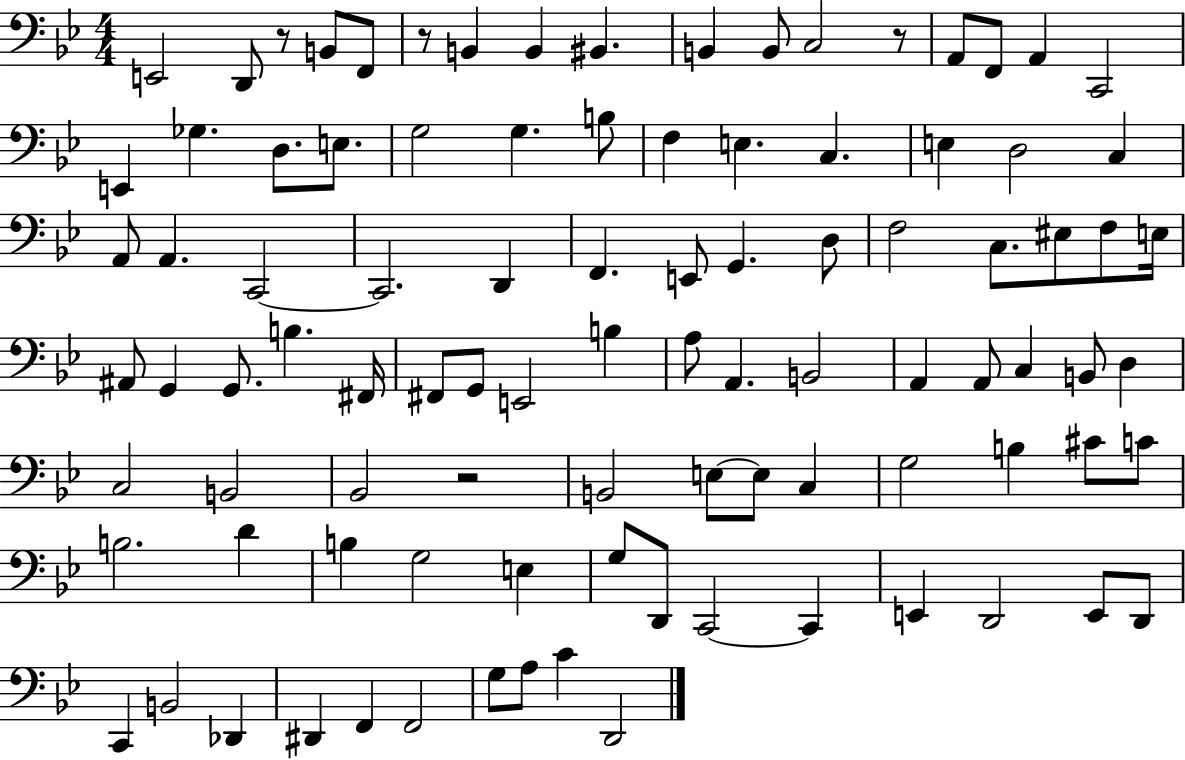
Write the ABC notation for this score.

X:1
T:
M:4/4
L:1/8
K:Bb clef=bass
=E,,4 D,, z =B,, F,, | z =B,,2 =B,,2 ^B,,3 | =B,,2 =B,, C,4 z | A,, F,, A,,2 C,,4 |
=E,,2 _G,3 D,3/2 =E,3/2 | G,4 G,3 =B, | F,2 =E,3 C,3 | =E,2 D,4 C,2 |
A,, A,,3 C,,4- | C,,6 D,,2 | F,,3 =E,, G,,3 D, | F,4 C,3/2 ^E, F, =E,/2 |
^A,, G,,2 G,,3/2 =B,3 ^F,,/2 | ^F,, G,, =E,,4 =B,2 | A, A,,3 =B,,4 | A,,2 A,, C,2 =B,, D,2 |
C,4 =B,,4 | B,,4 z4 | =B,,4 =E,- =E, C,2 | G,4 =B,2 ^C =C |
=B,6 D2 | =B,2 G,4 =E,2 | G, D,, C,,4- C,,2 | =E,,2 D,,4 =E,, D,, |
C,,2 =B,,4 _D,,2 | ^D,,2 F,,2 F,,4 | G, A, C2 D,,4 |]